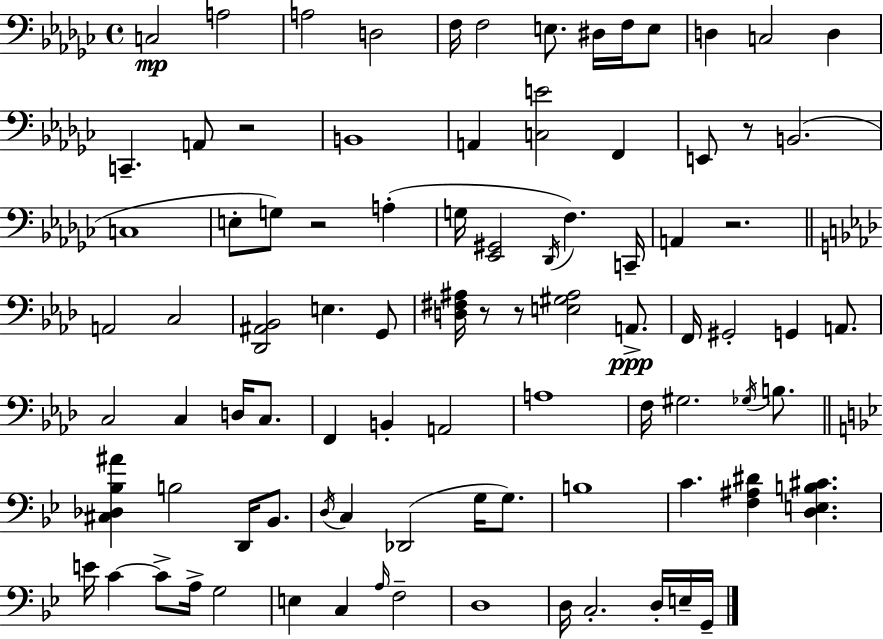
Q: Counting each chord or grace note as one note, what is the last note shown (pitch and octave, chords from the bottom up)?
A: G2